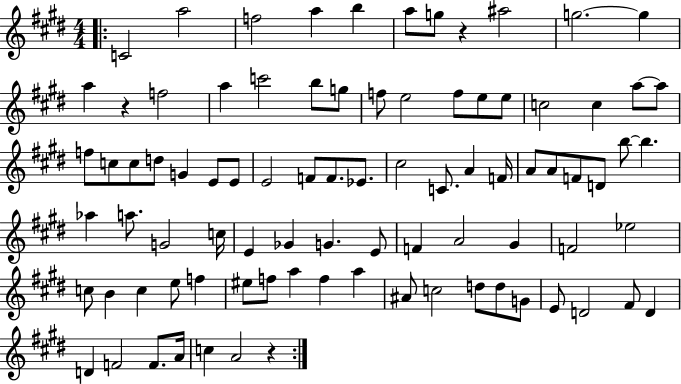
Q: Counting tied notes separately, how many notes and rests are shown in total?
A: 87